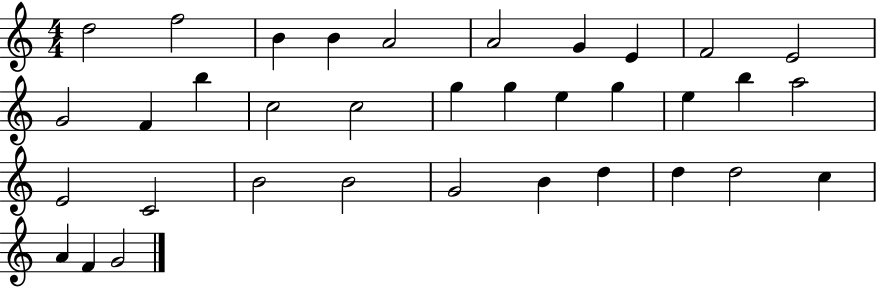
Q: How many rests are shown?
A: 0